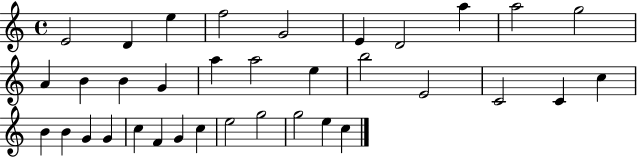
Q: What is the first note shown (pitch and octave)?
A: E4